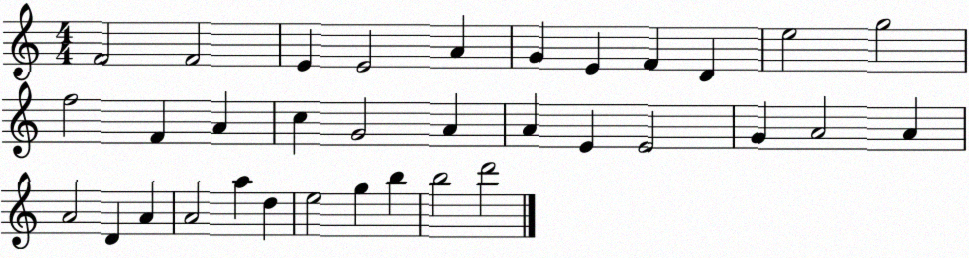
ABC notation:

X:1
T:
M:4/4
L:1/8
K:C
F4 F4 | E2 E4 A2 | G2 E2 F2 D2 | e4 g4 |
f4 F2 A2 | c2 G4 A2 | A2 E2 E4 | G2 A4 A2 |
A4 D2 A2 | A4 a2 d2 | e4 g2 b2 | b4 d'4 |]